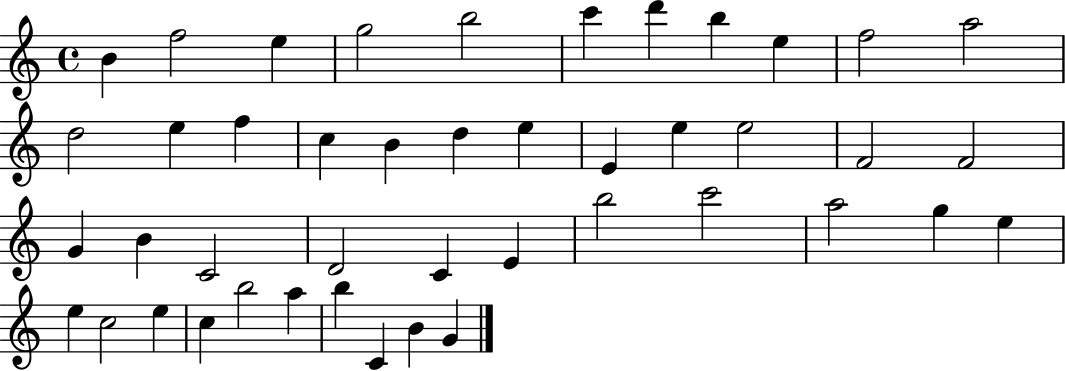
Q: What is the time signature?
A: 4/4